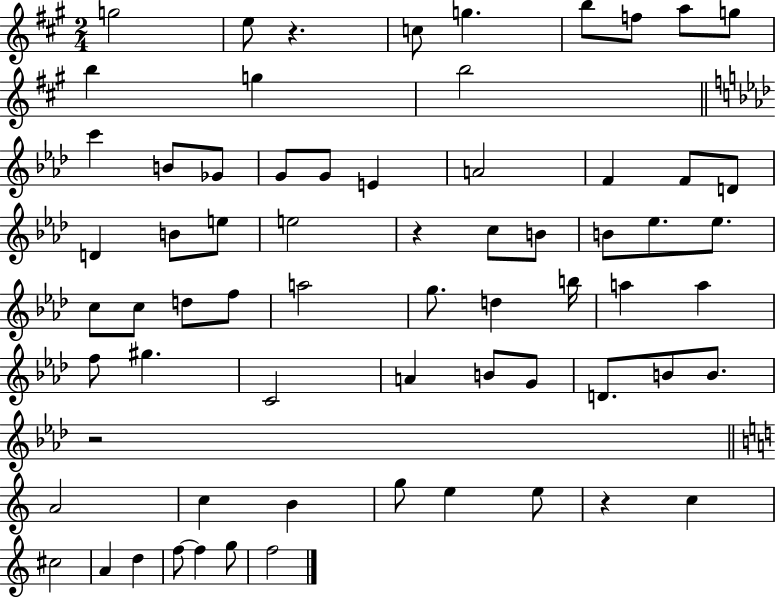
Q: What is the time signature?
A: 2/4